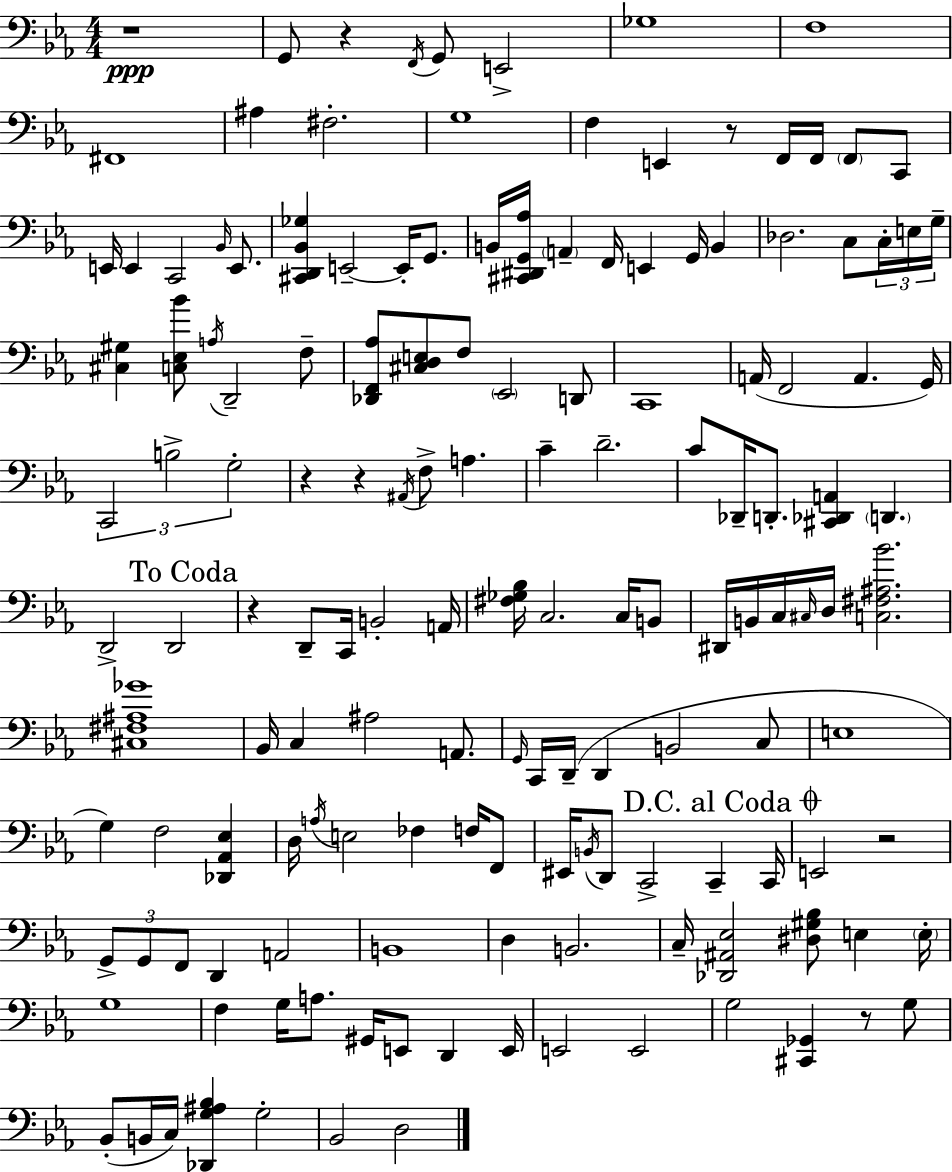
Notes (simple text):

R/w G2/e R/q {F2/s} G2/e E2/h Gb3/w F3/w F#2/w A#3/q F#3/h. G3/w F3/q E2/q R/e F2/s F2/s F2/e C2/e E2/s E2/q C2/h {Bb2/s} E2/e. [C#2,D2,Bb2,Gb3]/q E2/h E2/s G2/e. B2/s [C#2,D#2,G2,Ab3]/s A2/q F2/s E2/q G2/s B2/q Db3/h. C3/e 3(C3/s E3/s G3/s) [C#3,G#3]/q [C3,Eb3,Bb4]/e {A3/s} D2/h F3/e [Db2,F2,Ab3]/e [C#3,D3,E3]/e F3/e Eb2/h D2/e C2/w A2/s F2/h A2/q. G2/s 3(C2/h B3/h G3/h) R/q R/q {A#2/s} F3/e A3/q. C4/q D4/h. C4/e Db2/s D2/e. [C#2,Db2,A2]/q D2/q. D2/h D2/h R/q D2/e C2/s B2/h A2/s [F#3,Gb3,Bb3]/s C3/h. C3/s B2/e D#2/s B2/s C3/s {C#3/s} D3/s [C3,F#3,A#3,Bb4]/h. [C#3,F#3,A#3,Gb4]/w Bb2/s C3/q A#3/h A2/e. {G2/s} C2/s D2/s D2/q B2/h C3/e E3/w G3/q F3/h [Db2,Ab2,Eb3]/q D3/s {A3/s} E3/h Fb3/q F3/s F2/e E#2/s {B2/s} D2/e C2/h C2/q C2/s E2/h R/h 3(G2/e G2/e F2/e) D2/q A2/h B2/w D3/q B2/h. C3/s [Db2,A#2,Eb3]/h [D#3,G#3,Bb3]/e E3/q E3/s G3/w F3/q G3/s A3/e. G#2/s E2/e D2/q E2/s E2/h E2/h G3/h [C#2,Gb2]/q R/e G3/e Bb2/e B2/s C3/s [Db2,G3,A#3,Bb3]/q G3/h Bb2/h D3/h